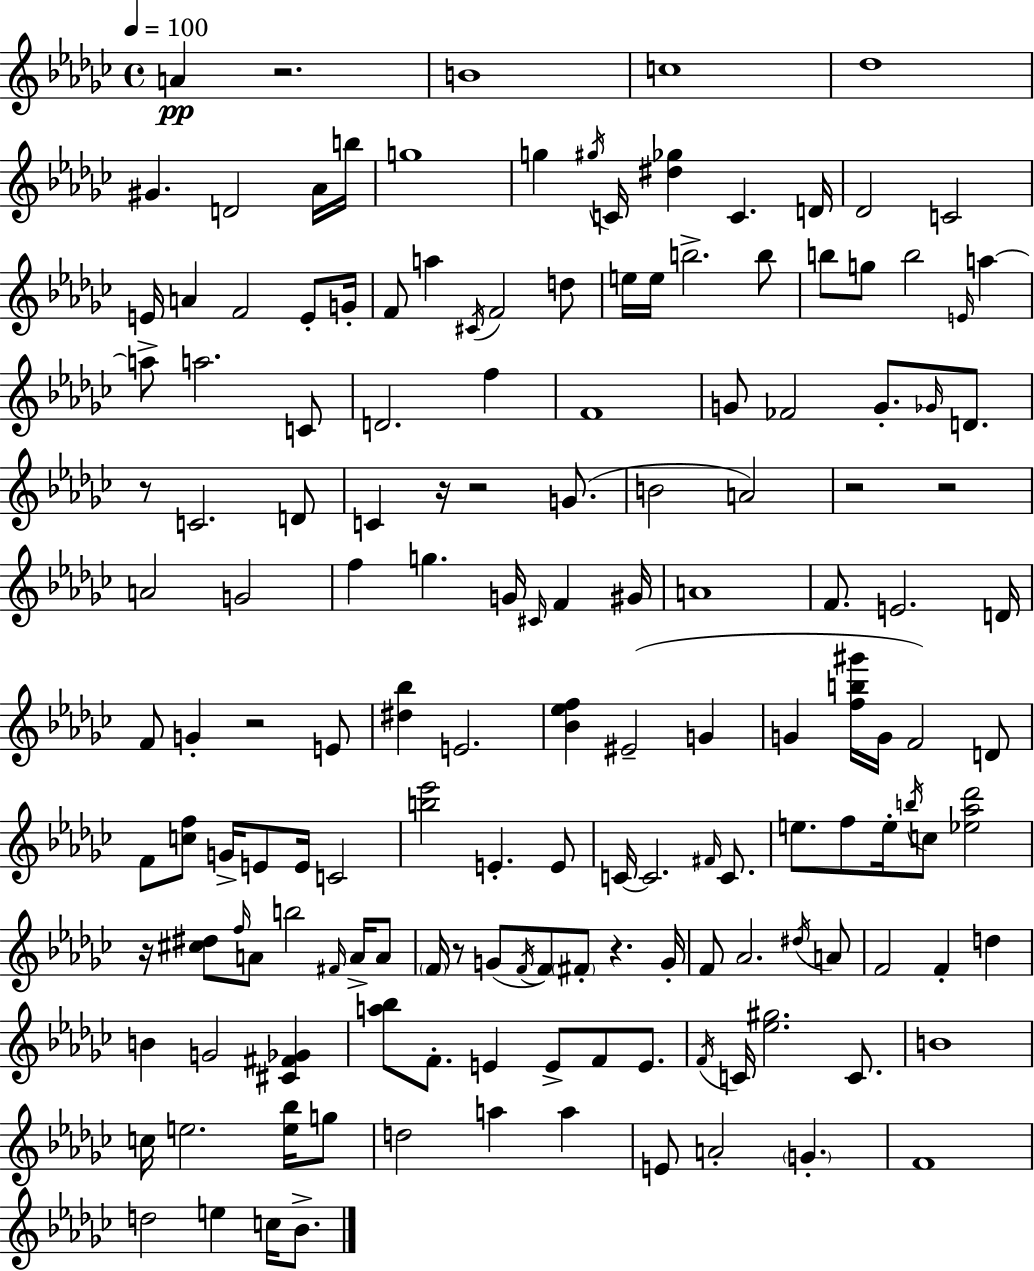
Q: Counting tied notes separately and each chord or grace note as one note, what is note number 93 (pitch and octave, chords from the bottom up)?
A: F5